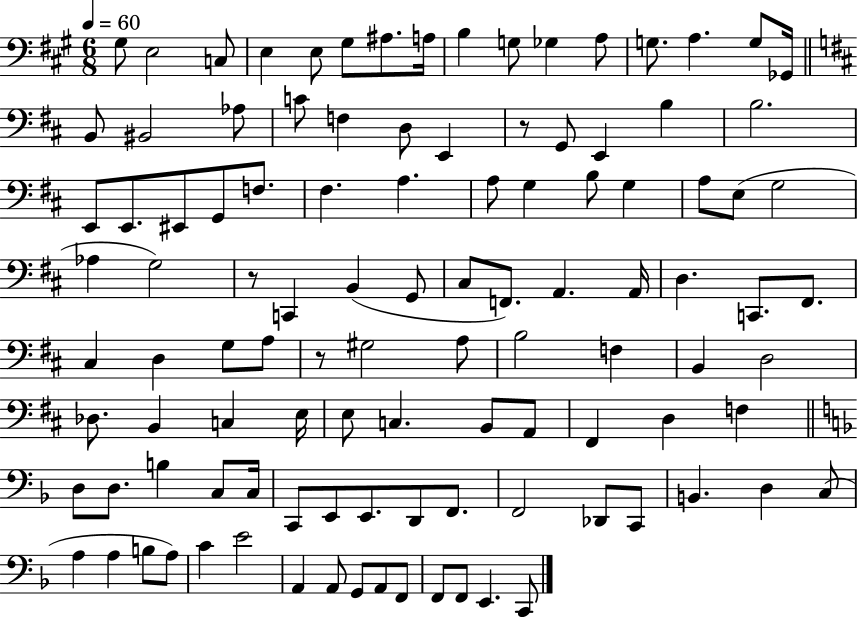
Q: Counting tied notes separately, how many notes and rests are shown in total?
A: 108